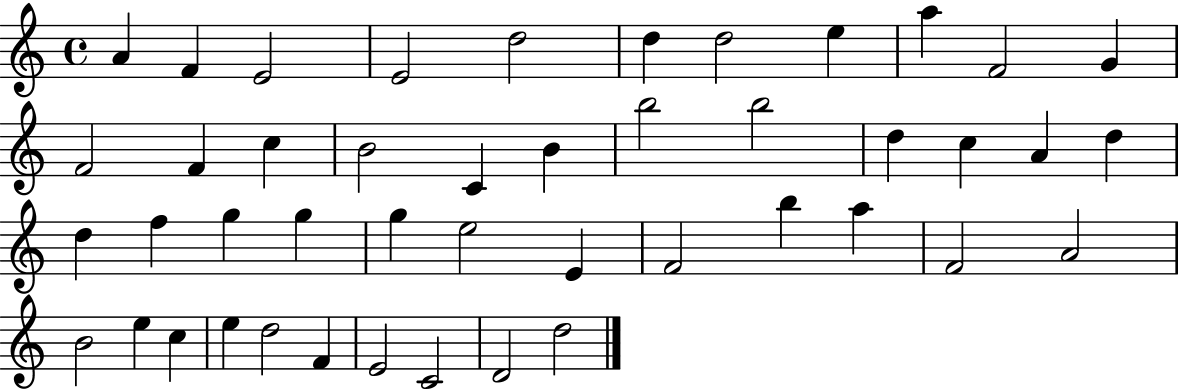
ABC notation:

X:1
T:
M:C
L:1/8
K:C
A2 F2 E4 | E4 d4 | d2 d4 e2 | a2 F4 G2 |
F4 F2 c2 | B4 C2 B2 | b4 b4 | d2 c2 A2 d2 |
d2 f2 g2 g2 | g2 e4 E2 | F4 b2 a2 | F4 A4 |
B4 e2 c2 | e2 d4 F2 | E4 C4 | D4 d4 |]